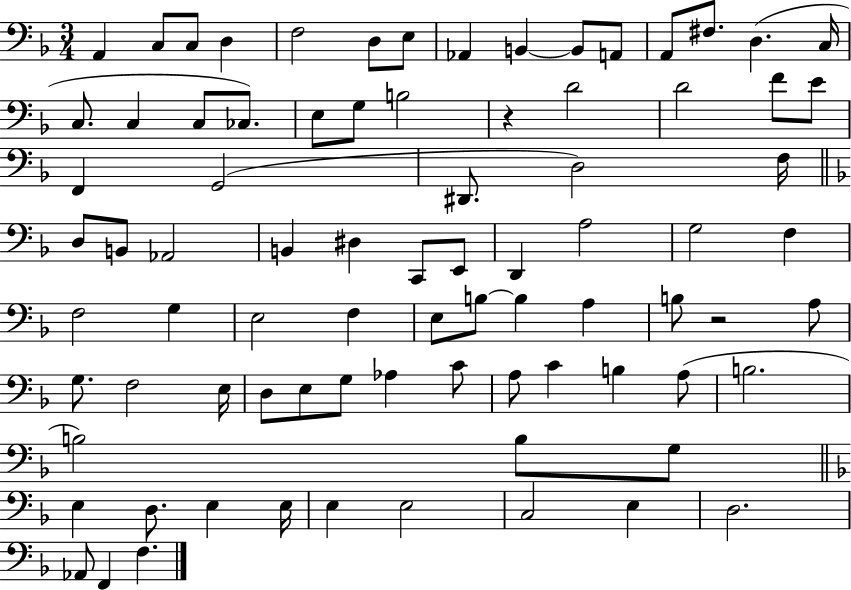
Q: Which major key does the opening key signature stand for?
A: F major